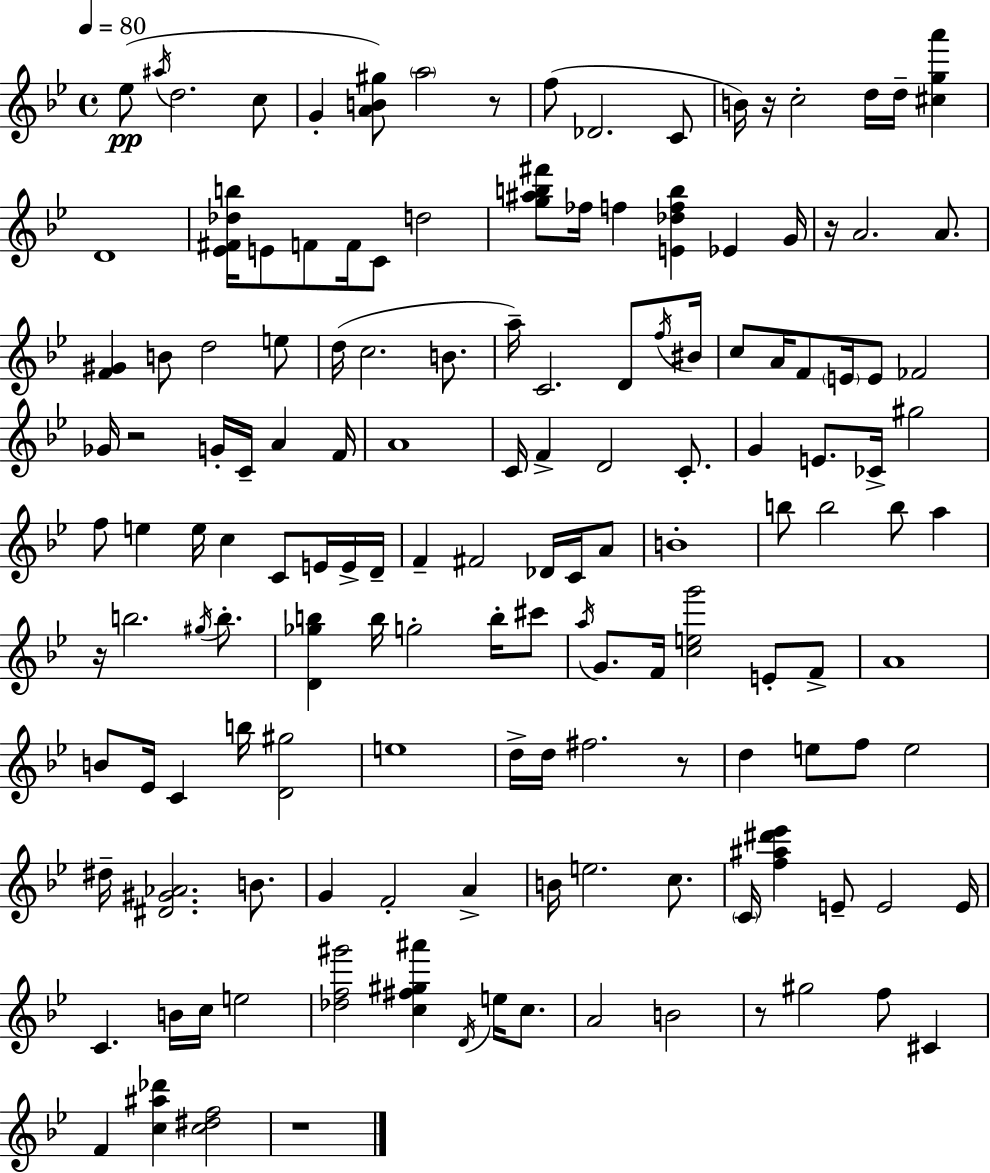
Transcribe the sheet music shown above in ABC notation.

X:1
T:
M:C
L:1/8
Q:1/4=80
K:Bb
(!pp!e {/^a/2} d6 c | .G2 [A=B^g]) a4 z | (f _D6 C | =B/2) z/2 .c4 d/2 !tenuto!d/2 [^cga']2 |
D8 | [E^F_d=b]/2 =E =F =F/2 C =d4 | [g^a=b^f'] _f/2 =f2 [=E_d=f=b]2 _E2 G/2 | z/2 A6 A3/2 |
[F^G]2 =B d4 =e | (d/2 c6 =B3/2 | !tenuto!a/2) C6 D {/f/2} ^B/2 | c A/2 F =E/2 =E _F4 |
_G/2 z4 .=G/2 !tenuto!C/2 A2 F/2 | A8 | C/2 !accent!F2 D4 .C3/2 | G2 =E3/2 !accent!_C/2 ^g4 |
f =e2 =e/2 c2 C =E/2 !accent!=E/2 !tenuto!D/2 | !tenuto!F2 ^F4 _D/2 C/2 A | .=B8 | =b =b4 =b a2 |
z/2 =b6 {/^g/2} .=b3/2 | [D_g=b]2 =b/2 .=g4 .=b/2 ^c' | {/a/2} G3/2 F/2 [c=eg']4 .=E !accent!F | A8 |
=B E/2 C2 =b/2 [D^g]4 | =e8 | !accent!d/2 d/2 ^f6 z | d2 =e f =e4 |
!tenuto!^d/2 [^D^G_A]6 =B3/2 | G2 .F4 !accent!A2 | =B/2 =e6 c3/2 | C/2 [f^a^d'e']2 !tenuto!=E =E4 =E/2 |
C3 =B/2 c/2 =e4 | [_df^g']4 [c^f^g^a']2 {/=D/2} =e/2 c3/2 | A4 =B4 | z ^g4 f ^C2 |
F2 [c^a_d']2 [c^df]4 | z8 |]